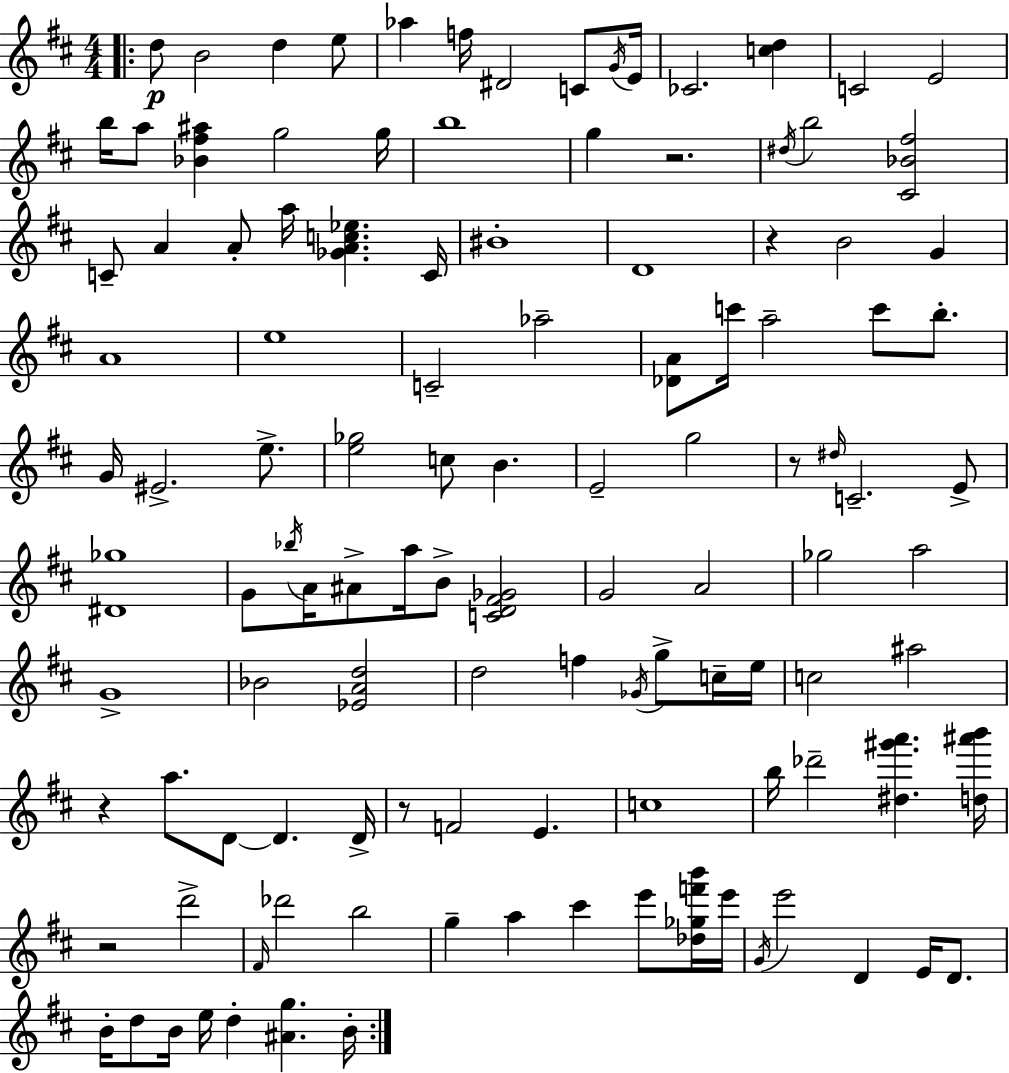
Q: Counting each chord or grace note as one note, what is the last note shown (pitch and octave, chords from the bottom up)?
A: B4